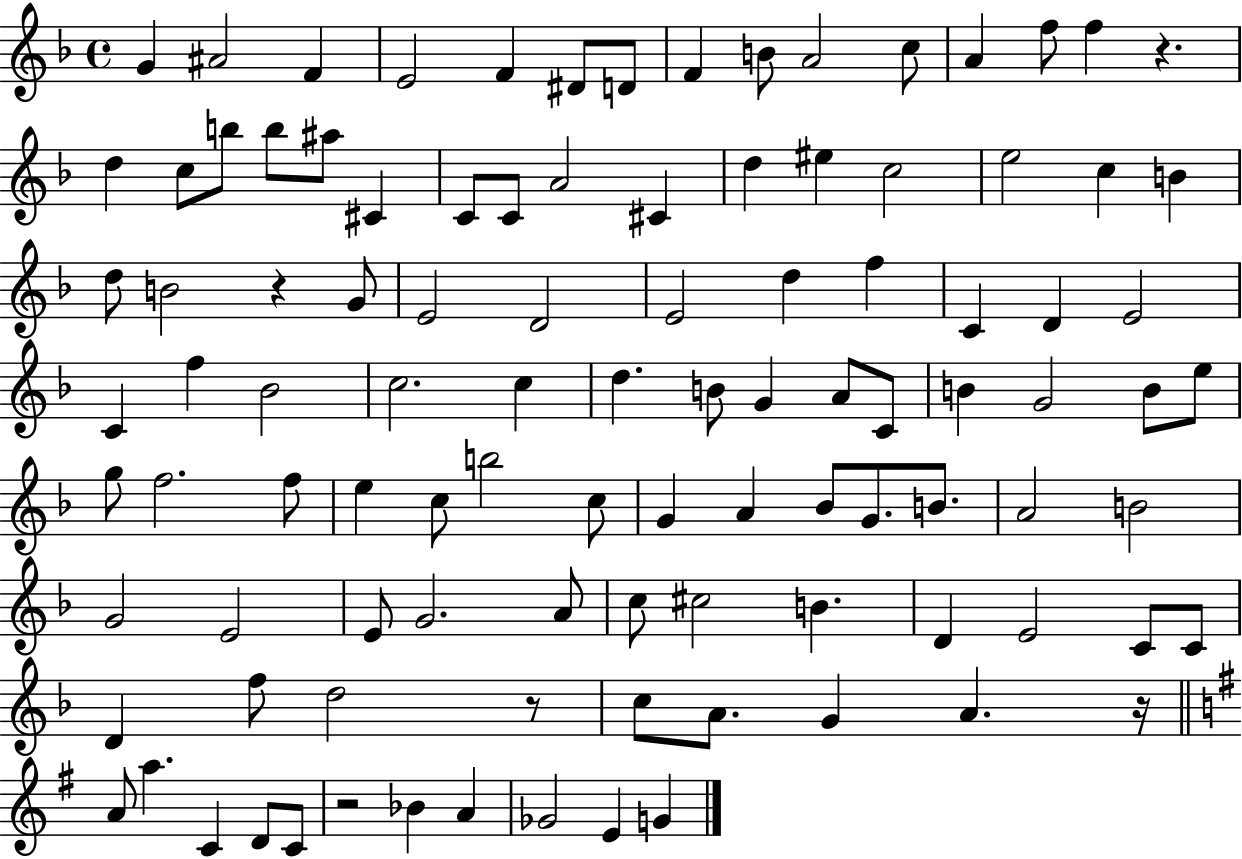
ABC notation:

X:1
T:
M:C
L:1/8
K:F
G2 ^A4 F2 | E4 F2 ^D =D | F2 =B A4 c | A2 f f2 z3 |
d2 c =b =b ^a ^C2 | C C A4 ^C2 | d2 ^e2 c4 | e4 c2 =B2 |
d =B4 z2 G | E4 D4 | E4 d2 f2 | C2 D2 E4 |
C2 f2 B4 | c6 c2 | d3 =B G2 A C | =B2 G4 =B e |
g f6 f | e2 c =b4 c | G2 A2 B G3/2 =B3/2 | A4 =B4 |
G4 E4 | E G6 A | c ^c4 =B3 | D2 E4 C C |
D2 f d4 z | c A3/2 G2 A3 z/2 ||
K:Em
A a3 C2 D C | z4 _B2 A2 | _G4 E2 =G2 |]